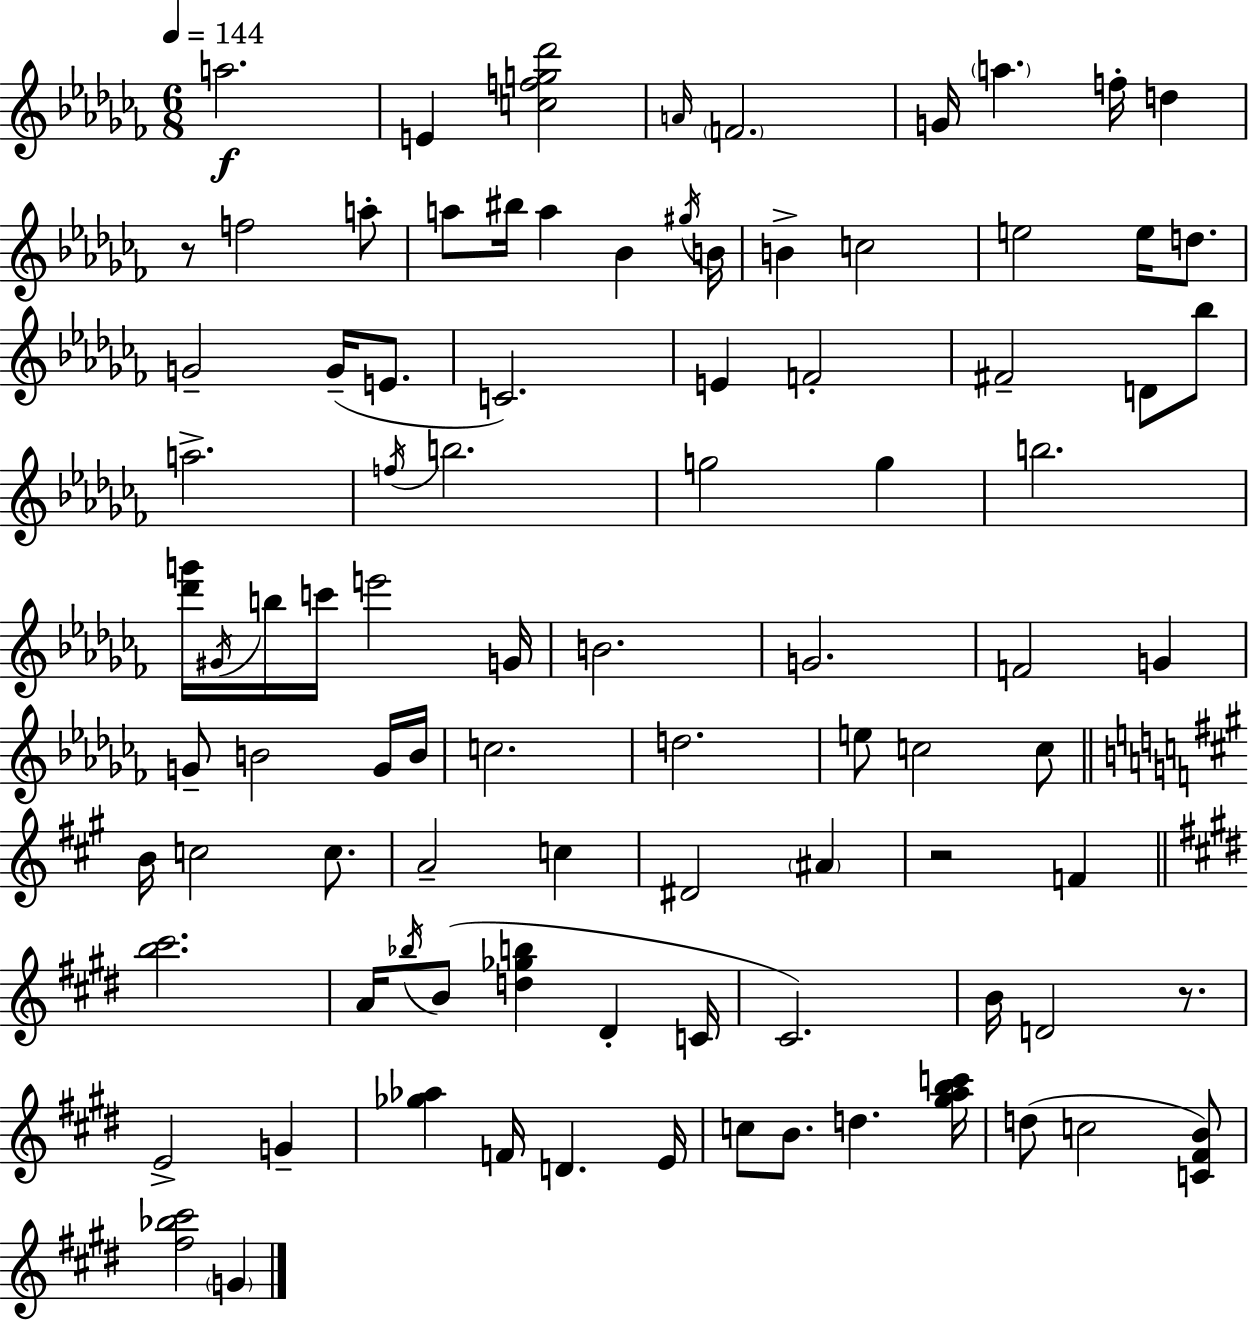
A5/h. E4/q [C5,F5,G5,Db6]/h {A4/s} F4/h. G4/s A5/q. F5/s D5/q R/e F5/h A5/e A5/e B#5/s A5/q Bb4/q {G#5/s} B4/s B4/q C5/h E5/h E5/s D5/e. G4/h G4/s E4/e. C4/h. E4/q F4/h F#4/h D4/e Bb5/e A5/h. {F5/s} B5/h. G5/h G5/q B5/h. [Db6,G6]/s {G#4/s} B5/s C6/s E6/h G4/s B4/h. G4/h. F4/h G4/q G4/e B4/h G4/s B4/s C5/h. D5/h. E5/e C5/h C5/e B4/s C5/h C5/e. A4/h C5/q D#4/h A#4/q R/h F4/q [B5,C#6]/h. A4/s {Bb5/s} B4/e [D5,Gb5,B5]/q D#4/q C4/s C#4/h. B4/s D4/h R/e. E4/h G4/q [Gb5,Ab5]/q F4/s D4/q. E4/s C5/e B4/e. D5/q. [G#5,A5,B5,C6]/s D5/e C5/h [C4,F#4,B4]/e [F#5,Bb5,C#6]/h G4/q